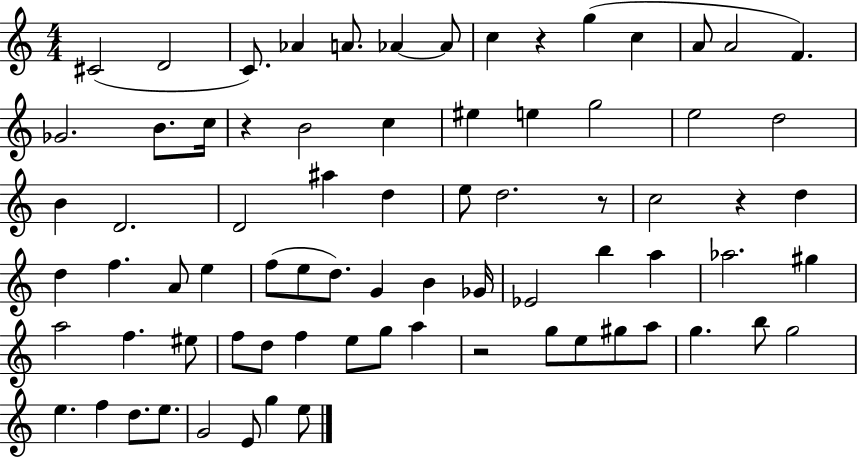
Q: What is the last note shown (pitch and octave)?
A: E5